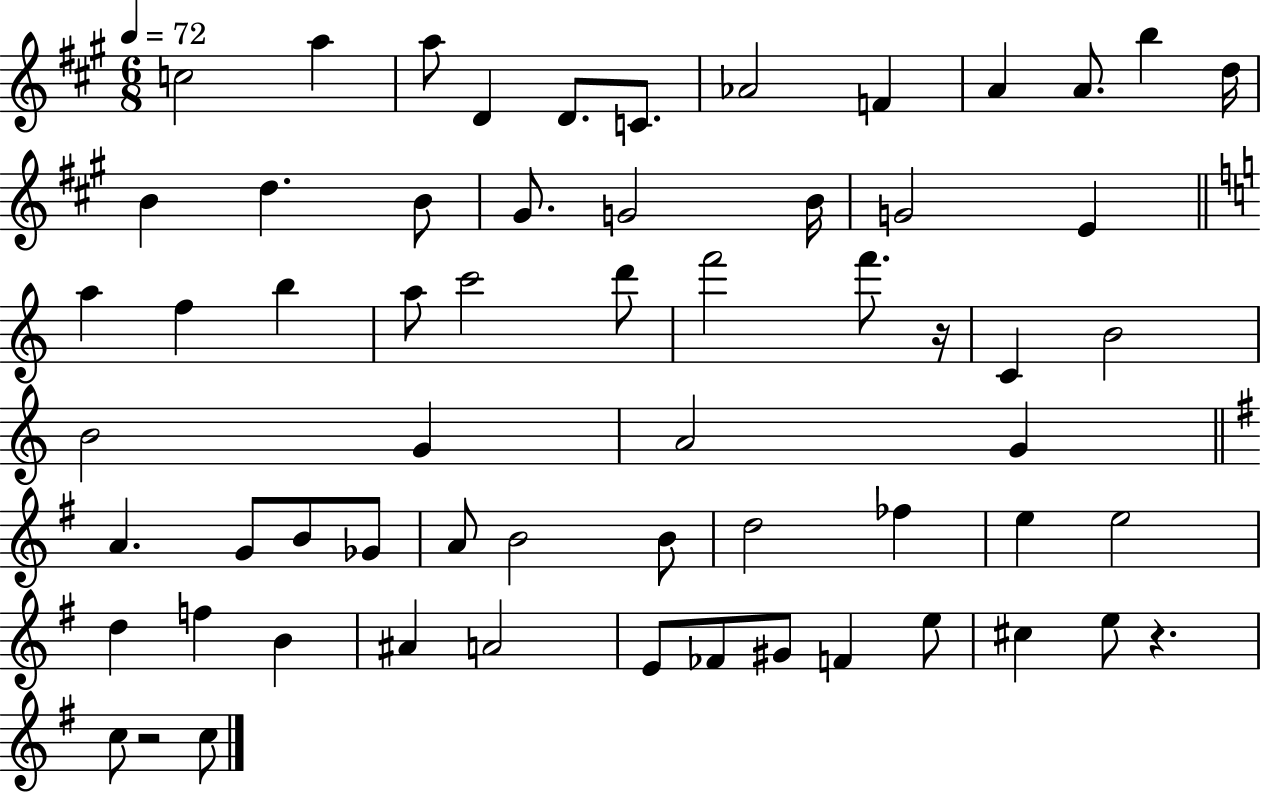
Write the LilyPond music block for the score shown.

{
  \clef treble
  \numericTimeSignature
  \time 6/8
  \key a \major
  \tempo 4 = 72
  c''2 a''4 | a''8 d'4 d'8. c'8. | aes'2 f'4 | a'4 a'8. b''4 d''16 | \break b'4 d''4. b'8 | gis'8. g'2 b'16 | g'2 e'4 | \bar "||" \break \key a \minor a''4 f''4 b''4 | a''8 c'''2 d'''8 | f'''2 f'''8. r16 | c'4 b'2 | \break b'2 g'4 | a'2 g'4 | \bar "||" \break \key g \major a'4. g'8 b'8 ges'8 | a'8 b'2 b'8 | d''2 fes''4 | e''4 e''2 | \break d''4 f''4 b'4 | ais'4 a'2 | e'8 fes'8 gis'8 f'4 e''8 | cis''4 e''8 r4. | \break c''8 r2 c''8 | \bar "|."
}